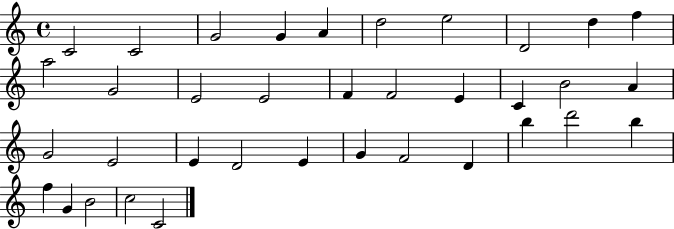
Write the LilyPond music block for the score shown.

{
  \clef treble
  \time 4/4
  \defaultTimeSignature
  \key c \major
  c'2 c'2 | g'2 g'4 a'4 | d''2 e''2 | d'2 d''4 f''4 | \break a''2 g'2 | e'2 e'2 | f'4 f'2 e'4 | c'4 b'2 a'4 | \break g'2 e'2 | e'4 d'2 e'4 | g'4 f'2 d'4 | b''4 d'''2 b''4 | \break f''4 g'4 b'2 | c''2 c'2 | \bar "|."
}